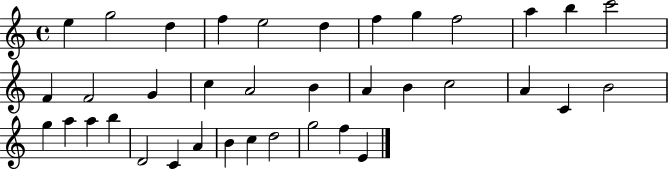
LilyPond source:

{
  \clef treble
  \time 4/4
  \defaultTimeSignature
  \key c \major
  e''4 g''2 d''4 | f''4 e''2 d''4 | f''4 g''4 f''2 | a''4 b''4 c'''2 | \break f'4 f'2 g'4 | c''4 a'2 b'4 | a'4 b'4 c''2 | a'4 c'4 b'2 | \break g''4 a''4 a''4 b''4 | d'2 c'4 a'4 | b'4 c''4 d''2 | g''2 f''4 e'4 | \break \bar "|."
}